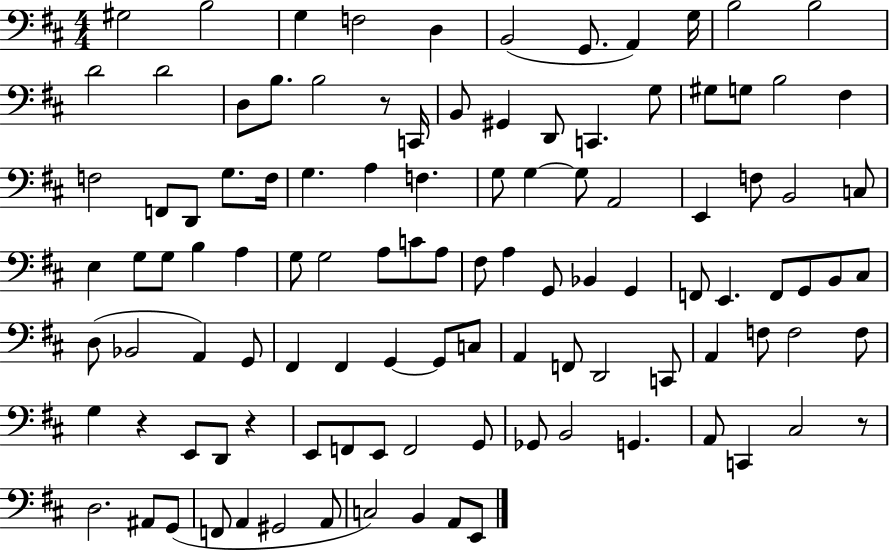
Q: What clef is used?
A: bass